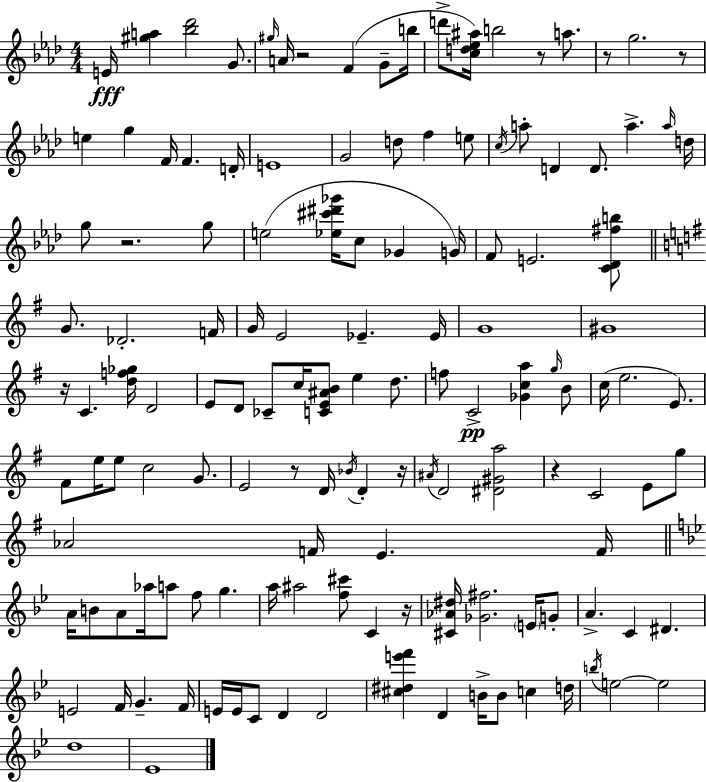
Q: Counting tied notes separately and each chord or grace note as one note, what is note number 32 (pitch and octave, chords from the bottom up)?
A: G5